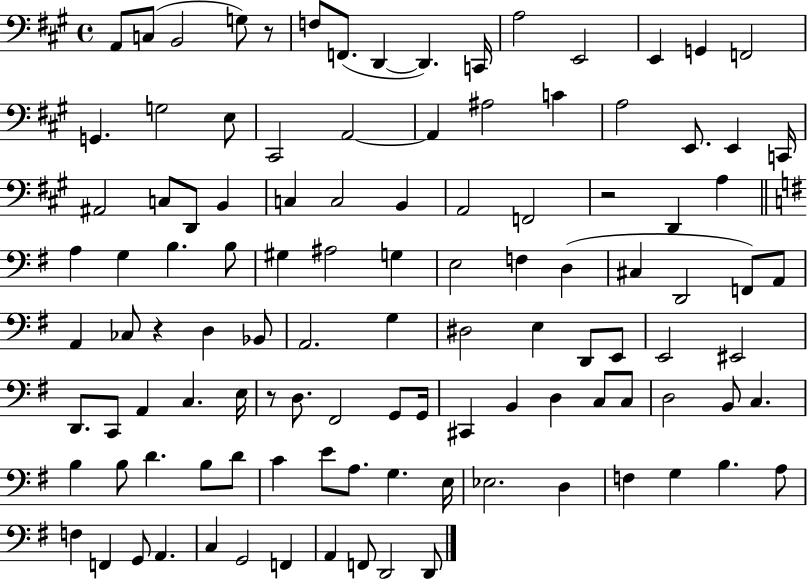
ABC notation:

X:1
T:
M:C
L:1/8
K:A clef=bass
A,, (=C, B,,4 =G,) z | =F, (=F,,3/2 D,,2- D,,3) =C,,/2 | A,4 E,,4 | E,,2 =G,,2 =F,,4 |
=G,,3 =G,4 E, | C,,4 A,,4- | A,,2 ^A,4 =C2 | A,4 E,,3/2 E,,2 =C,,/2 |
^A,,4 =C, D,, B,,2 | =C,2 =C,4 B,,2 | A,,4 =F,,4 | z4 D,,2 A,2 ||
K:G clef=bass
A,2 G,2 B,3 B, | ^G,2 ^A,4 =G,2 | E,4 =F,2 (D,2 | ^C,2 D,,4 =F,,) A,, |
A,,2 _C, z2 D,2 _B,, | A,,6 G,2 | ^D,4 E,2 =D,, E,, | E,,4 ^E,,4 |
D,,3/2 C,, A,,2 C,3 E,/2 | z D,3/2 F,,4 G,, G,,/2 | ^C,,2 B,,2 D,2 =C, =C, | D,4 B,, C,3 |
B,2 B, D3 B, D | C2 E A,3/2 G,3 E,/2 | _E,6 D,2 | =F,2 G,2 B,3 A, |
=F,2 =F,,2 G,, A,,3 | C,2 G,,4 =F,,2 | A,,2 =F,, D,,4 D,, |]